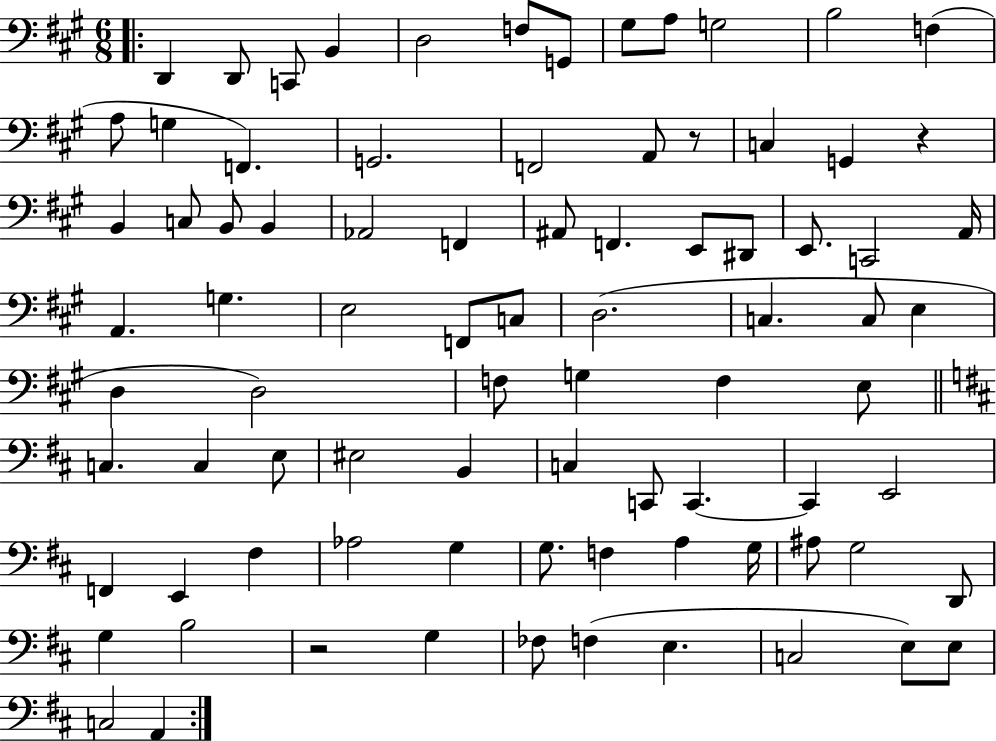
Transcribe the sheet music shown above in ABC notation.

X:1
T:
M:6/8
L:1/8
K:A clef=bass
|: D,,2 D,, =C,, B,,2 | D,4 =F, =G,, | G, A, =G,4 | B,4 (=F,2 |
A, =G,2 =F,,3) | =G,,6 | =F,,4 A,, z | =C,2 =G,,2 z2 |
B,,2 =C, B,, B,,2 | _A,,4 =F,,2 | ^A,, =F,,3 E,, ^D,, | E,,3/2 =C,,4 A,,/2 |
A,,3 =G,3 | E,4 =F,, =C, | (D,6 | =C,3 =C, E,2 |
D,2 D,4) | =F, =G,2 =F,2 E, ||
K:Bm clef=bass
=C,3 =C,2 E, | ^E,4 B,,2 | =C,2 =C,, =C,,3- | =C,,2 E,,4 |
=F,,2 E,,2 ^F,2 | _A,4 G,2 | G,3/2 =F,2 A,2 G,/2 | ^A, G,4 D,, |
G,2 B,4 | z4 G,2 | _F, (=F,2 E,3 | =C,4 E,) E, |
=C,4 A,,2 :|